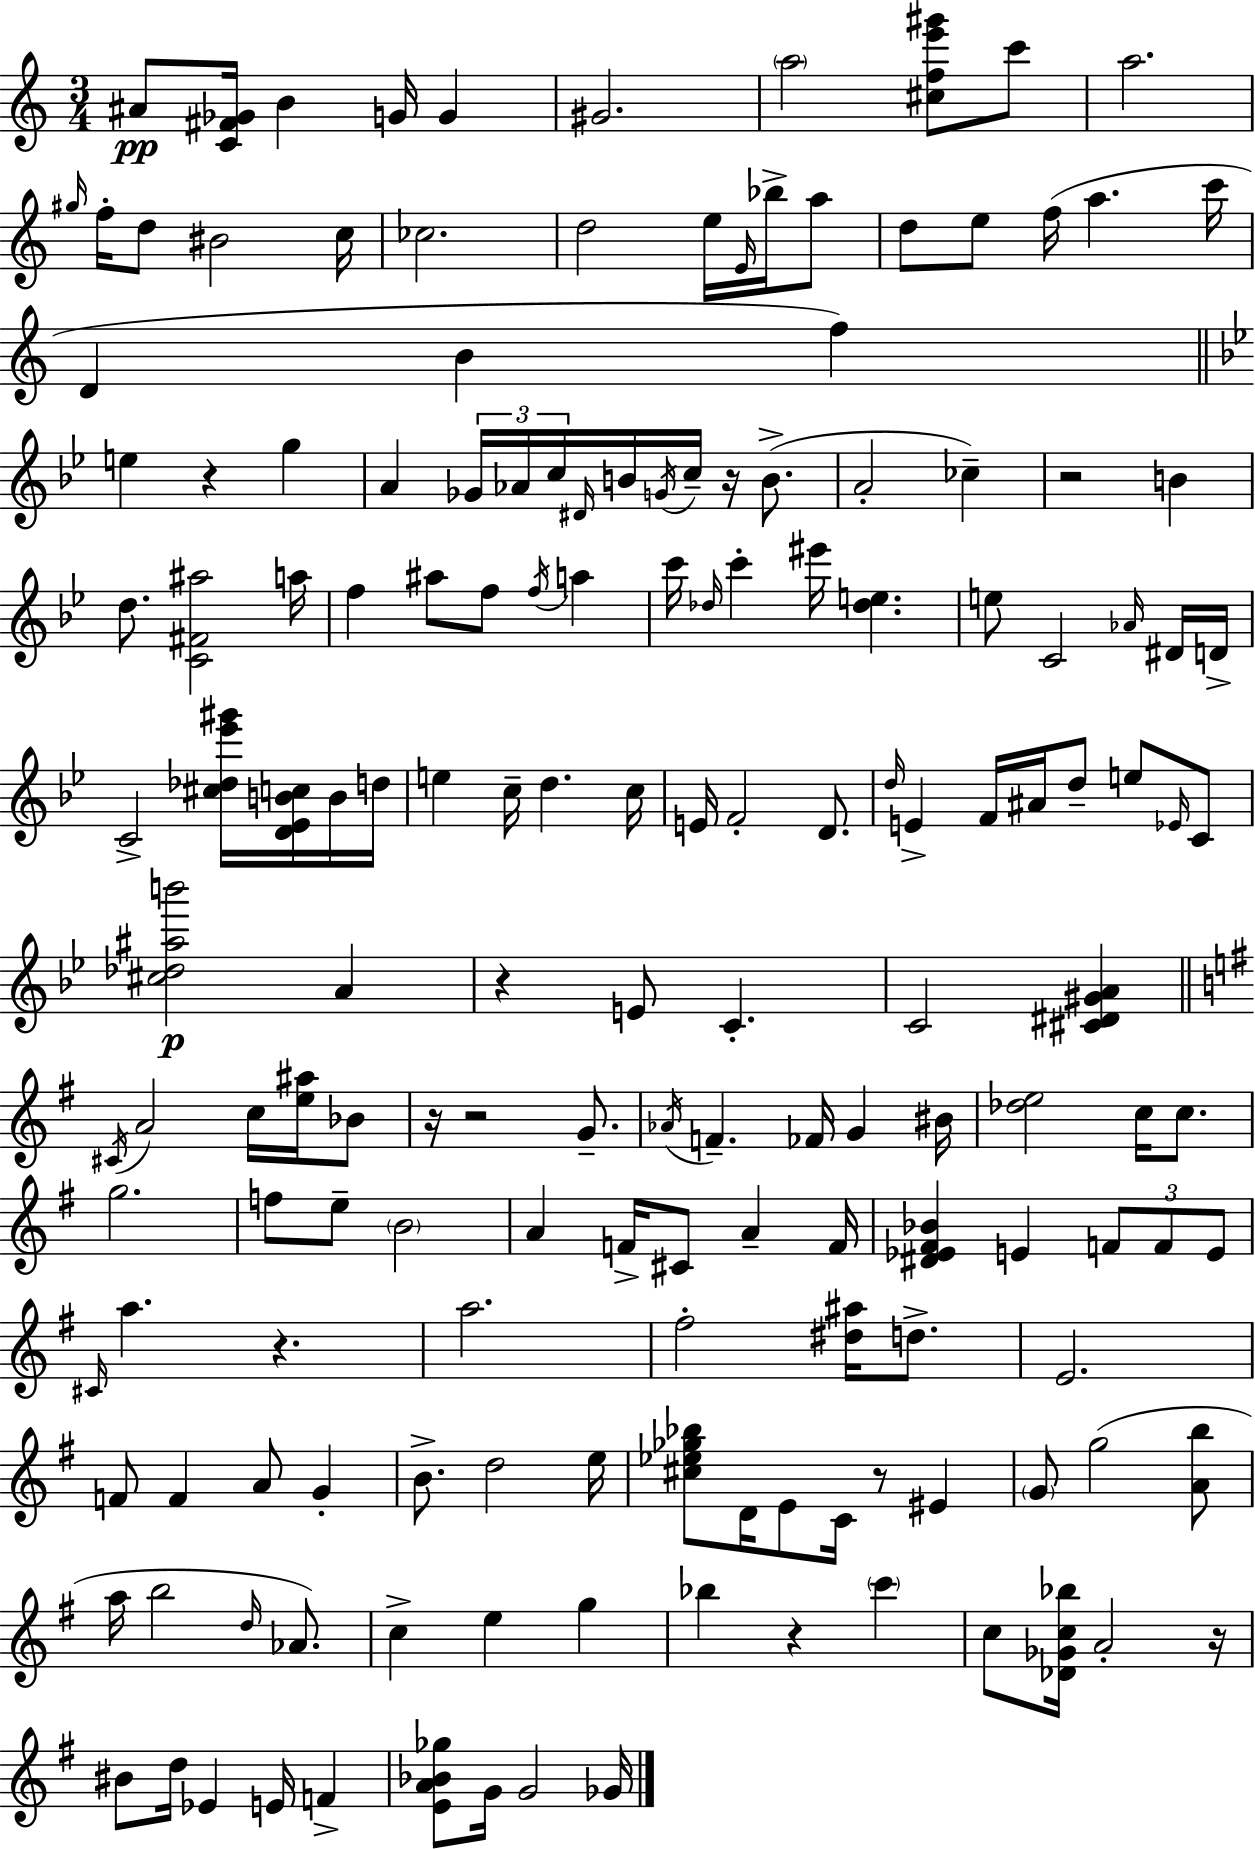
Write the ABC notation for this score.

X:1
T:
M:3/4
L:1/8
K:C
!pp!^A [C^F_G]/2 B2 =G/2 =G2 | ^G6 | a4 [^cfe'^g'] =c' | a6 |
{^g/2} .f/2 d ^B4 c/2 | _c6 | d4 e/2 {E/2} !accent!_b/2 a | d e (f/2 a3 c'/2 |
D2 B2 f2) ||
K:Bb
=e2 z2 g2 | A2 (3_G/2 _A/2 c/2 {^D/2} =B/2 {/=G/2} !tenuto!c/2 z/2 (!accent!=B3/2 | .A4 !tenuto!_c2) | z4 =B2 |
d3/2 [C^F^a]4 =a/2 | f2 ^a f {/f/2} =a2 | c'/2 {_d/2} .c'2 ^e'/2 [_d=e]3 | =e C4 {_A/2} ^D/2 !accent!=D/2 |
!accent!C4 [^c_de'^g']/2 [=DE=B=c]/2 =B/2 =d/2 | =e2 !tenuto!c/2 d3 c/2 | =E/2 .F4 D3/2 | {d/2} !accent!=E2 F/2 ^A/2 !tenuto!d =e {_E/2} C |
!p![^c_d^a=b']4 =A2 | z2 =E .C3 | C4 [^C^D^GA]2 ||
K:G
{/^C/2} A4 =c/2 [e^a]/2 _B | z/2 z4 !tenuto!G3/2 | {/_A/2} !tenuto!=F3 _F/2 G2 ^B/2 | [_de]4 c/2 c3/2 |
g6 | =f !tenuto!e B4 | A2 !accent!=F/2 ^C !tenuto!A2 =F/2 | [^D_EF_B]2 =E2 (3=F =F =E |
{^C/2} a3 z3 | a6 | .f4 [^d^a]/2 !accent!=d3/2 | E6 |
=F =F2 A .G2 | !accent!B3/2 d4 e/2 | [^c_e_g_b] D/2 =E =C/2 z ^E2 | G (g4 [Ab] |
a/2 b4 {d/2} _A3/2) | !accent!c2 e2 g2 | _b2 z2 c'2 | c [_D_Gc_b]/2 .A4 z/2 |
^B d/2 _E2 =E/2 !accent!=F2 | [EA_B_g] =G/2 =G4 _G/2 |]